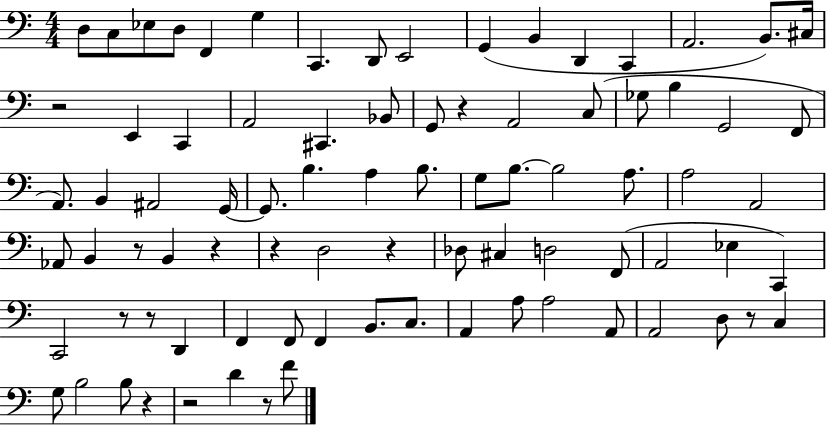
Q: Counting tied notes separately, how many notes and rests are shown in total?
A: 84